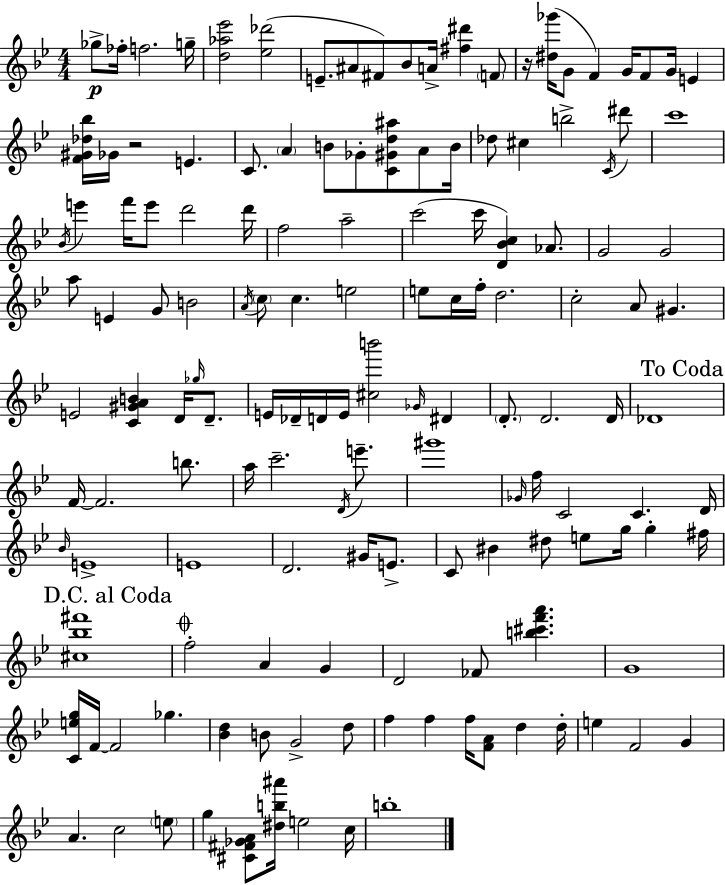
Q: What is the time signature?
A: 4/4